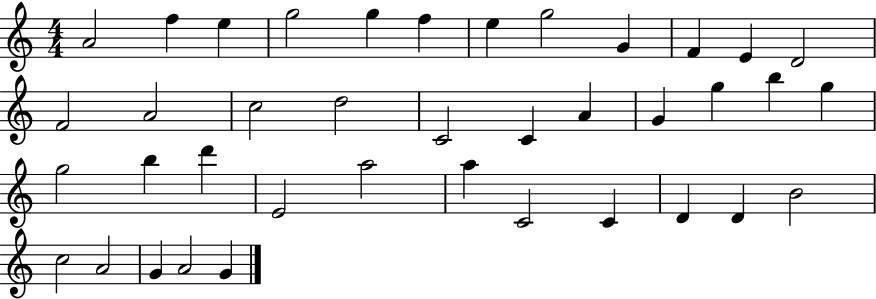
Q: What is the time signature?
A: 4/4